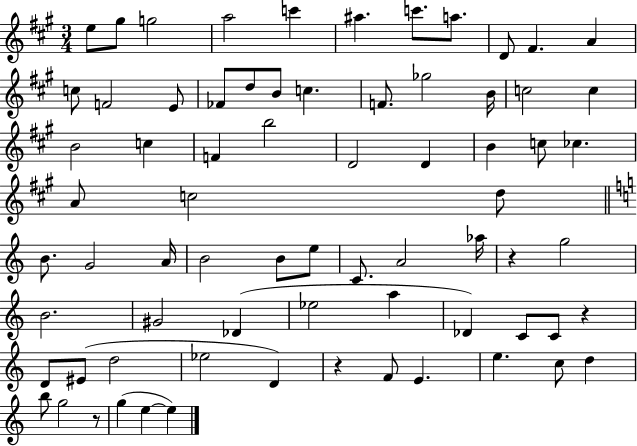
{
  \clef treble
  \numericTimeSignature
  \time 3/4
  \key a \major
  e''8 gis''8 g''2 | a''2 c'''4 | ais''4. c'''8. a''8. | d'8 fis'4. a'4 | \break c''8 f'2 e'8 | fes'8 d''8 b'8 c''4. | f'8. ges''2 b'16 | c''2 c''4 | \break b'2 c''4 | f'4 b''2 | d'2 d'4 | b'4 c''8 ces''4. | \break a'8 c''2 d''8 | \bar "||" \break \key c \major b'8. g'2 a'16 | b'2 b'8 e''8 | c'8. a'2 aes''16 | r4 g''2 | \break b'2. | gis'2 des'4( | ees''2 a''4 | des'4) c'8 c'8 r4 | \break d'8 eis'8( d''2 | ees''2 d'4) | r4 f'8 e'4. | e''4. c''8 d''4 | \break b''8 g''2 r8 | g''4( e''4~ e''4) | \bar "|."
}